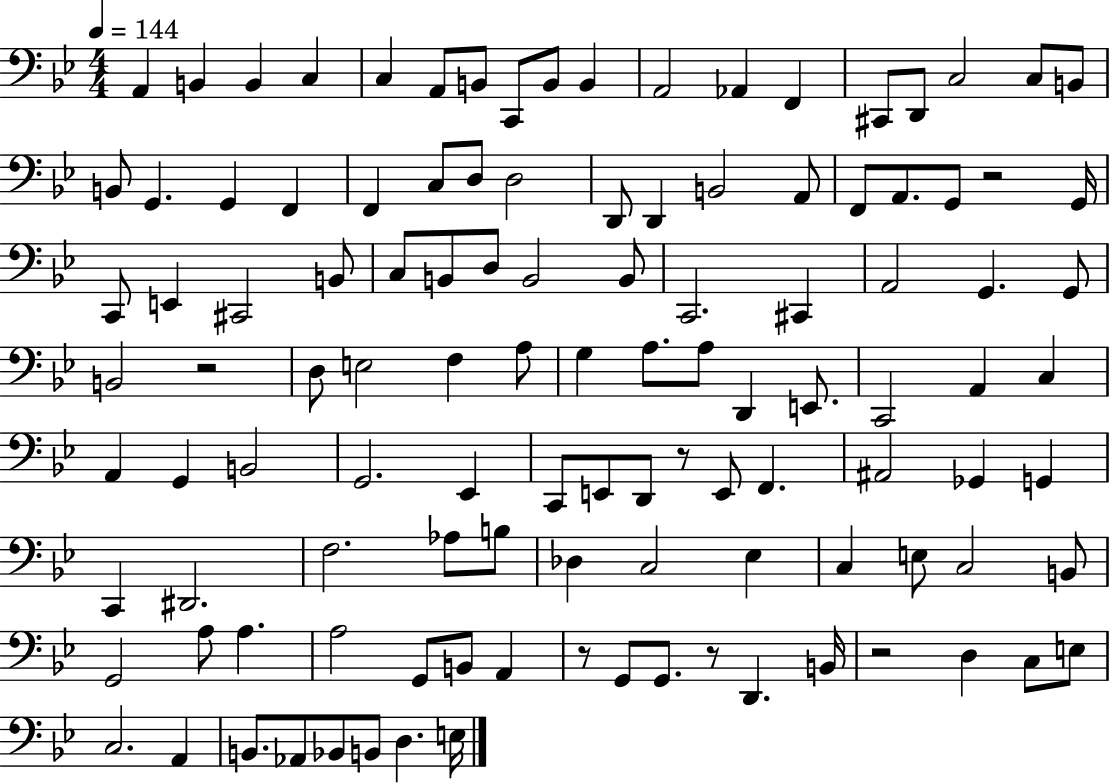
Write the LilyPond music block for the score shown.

{
  \clef bass
  \numericTimeSignature
  \time 4/4
  \key bes \major
  \tempo 4 = 144
  a,4 b,4 b,4 c4 | c4 a,8 b,8 c,8 b,8 b,4 | a,2 aes,4 f,4 | cis,8 d,8 c2 c8 b,8 | \break b,8 g,4. g,4 f,4 | f,4 c8 d8 d2 | d,8 d,4 b,2 a,8 | f,8 a,8. g,8 r2 g,16 | \break c,8 e,4 cis,2 b,8 | c8 b,8 d8 b,2 b,8 | c,2. cis,4 | a,2 g,4. g,8 | \break b,2 r2 | d8 e2 f4 a8 | g4 a8. a8 d,4 e,8. | c,2 a,4 c4 | \break a,4 g,4 b,2 | g,2. ees,4 | c,8 e,8 d,8 r8 e,8 f,4. | ais,2 ges,4 g,4 | \break c,4 dis,2. | f2. aes8 b8 | des4 c2 ees4 | c4 e8 c2 b,8 | \break g,2 a8 a4. | a2 g,8 b,8 a,4 | r8 g,8 g,8. r8 d,4. b,16 | r2 d4 c8 e8 | \break c2. a,4 | b,8. aes,8 bes,8 b,8 d4. e16 | \bar "|."
}